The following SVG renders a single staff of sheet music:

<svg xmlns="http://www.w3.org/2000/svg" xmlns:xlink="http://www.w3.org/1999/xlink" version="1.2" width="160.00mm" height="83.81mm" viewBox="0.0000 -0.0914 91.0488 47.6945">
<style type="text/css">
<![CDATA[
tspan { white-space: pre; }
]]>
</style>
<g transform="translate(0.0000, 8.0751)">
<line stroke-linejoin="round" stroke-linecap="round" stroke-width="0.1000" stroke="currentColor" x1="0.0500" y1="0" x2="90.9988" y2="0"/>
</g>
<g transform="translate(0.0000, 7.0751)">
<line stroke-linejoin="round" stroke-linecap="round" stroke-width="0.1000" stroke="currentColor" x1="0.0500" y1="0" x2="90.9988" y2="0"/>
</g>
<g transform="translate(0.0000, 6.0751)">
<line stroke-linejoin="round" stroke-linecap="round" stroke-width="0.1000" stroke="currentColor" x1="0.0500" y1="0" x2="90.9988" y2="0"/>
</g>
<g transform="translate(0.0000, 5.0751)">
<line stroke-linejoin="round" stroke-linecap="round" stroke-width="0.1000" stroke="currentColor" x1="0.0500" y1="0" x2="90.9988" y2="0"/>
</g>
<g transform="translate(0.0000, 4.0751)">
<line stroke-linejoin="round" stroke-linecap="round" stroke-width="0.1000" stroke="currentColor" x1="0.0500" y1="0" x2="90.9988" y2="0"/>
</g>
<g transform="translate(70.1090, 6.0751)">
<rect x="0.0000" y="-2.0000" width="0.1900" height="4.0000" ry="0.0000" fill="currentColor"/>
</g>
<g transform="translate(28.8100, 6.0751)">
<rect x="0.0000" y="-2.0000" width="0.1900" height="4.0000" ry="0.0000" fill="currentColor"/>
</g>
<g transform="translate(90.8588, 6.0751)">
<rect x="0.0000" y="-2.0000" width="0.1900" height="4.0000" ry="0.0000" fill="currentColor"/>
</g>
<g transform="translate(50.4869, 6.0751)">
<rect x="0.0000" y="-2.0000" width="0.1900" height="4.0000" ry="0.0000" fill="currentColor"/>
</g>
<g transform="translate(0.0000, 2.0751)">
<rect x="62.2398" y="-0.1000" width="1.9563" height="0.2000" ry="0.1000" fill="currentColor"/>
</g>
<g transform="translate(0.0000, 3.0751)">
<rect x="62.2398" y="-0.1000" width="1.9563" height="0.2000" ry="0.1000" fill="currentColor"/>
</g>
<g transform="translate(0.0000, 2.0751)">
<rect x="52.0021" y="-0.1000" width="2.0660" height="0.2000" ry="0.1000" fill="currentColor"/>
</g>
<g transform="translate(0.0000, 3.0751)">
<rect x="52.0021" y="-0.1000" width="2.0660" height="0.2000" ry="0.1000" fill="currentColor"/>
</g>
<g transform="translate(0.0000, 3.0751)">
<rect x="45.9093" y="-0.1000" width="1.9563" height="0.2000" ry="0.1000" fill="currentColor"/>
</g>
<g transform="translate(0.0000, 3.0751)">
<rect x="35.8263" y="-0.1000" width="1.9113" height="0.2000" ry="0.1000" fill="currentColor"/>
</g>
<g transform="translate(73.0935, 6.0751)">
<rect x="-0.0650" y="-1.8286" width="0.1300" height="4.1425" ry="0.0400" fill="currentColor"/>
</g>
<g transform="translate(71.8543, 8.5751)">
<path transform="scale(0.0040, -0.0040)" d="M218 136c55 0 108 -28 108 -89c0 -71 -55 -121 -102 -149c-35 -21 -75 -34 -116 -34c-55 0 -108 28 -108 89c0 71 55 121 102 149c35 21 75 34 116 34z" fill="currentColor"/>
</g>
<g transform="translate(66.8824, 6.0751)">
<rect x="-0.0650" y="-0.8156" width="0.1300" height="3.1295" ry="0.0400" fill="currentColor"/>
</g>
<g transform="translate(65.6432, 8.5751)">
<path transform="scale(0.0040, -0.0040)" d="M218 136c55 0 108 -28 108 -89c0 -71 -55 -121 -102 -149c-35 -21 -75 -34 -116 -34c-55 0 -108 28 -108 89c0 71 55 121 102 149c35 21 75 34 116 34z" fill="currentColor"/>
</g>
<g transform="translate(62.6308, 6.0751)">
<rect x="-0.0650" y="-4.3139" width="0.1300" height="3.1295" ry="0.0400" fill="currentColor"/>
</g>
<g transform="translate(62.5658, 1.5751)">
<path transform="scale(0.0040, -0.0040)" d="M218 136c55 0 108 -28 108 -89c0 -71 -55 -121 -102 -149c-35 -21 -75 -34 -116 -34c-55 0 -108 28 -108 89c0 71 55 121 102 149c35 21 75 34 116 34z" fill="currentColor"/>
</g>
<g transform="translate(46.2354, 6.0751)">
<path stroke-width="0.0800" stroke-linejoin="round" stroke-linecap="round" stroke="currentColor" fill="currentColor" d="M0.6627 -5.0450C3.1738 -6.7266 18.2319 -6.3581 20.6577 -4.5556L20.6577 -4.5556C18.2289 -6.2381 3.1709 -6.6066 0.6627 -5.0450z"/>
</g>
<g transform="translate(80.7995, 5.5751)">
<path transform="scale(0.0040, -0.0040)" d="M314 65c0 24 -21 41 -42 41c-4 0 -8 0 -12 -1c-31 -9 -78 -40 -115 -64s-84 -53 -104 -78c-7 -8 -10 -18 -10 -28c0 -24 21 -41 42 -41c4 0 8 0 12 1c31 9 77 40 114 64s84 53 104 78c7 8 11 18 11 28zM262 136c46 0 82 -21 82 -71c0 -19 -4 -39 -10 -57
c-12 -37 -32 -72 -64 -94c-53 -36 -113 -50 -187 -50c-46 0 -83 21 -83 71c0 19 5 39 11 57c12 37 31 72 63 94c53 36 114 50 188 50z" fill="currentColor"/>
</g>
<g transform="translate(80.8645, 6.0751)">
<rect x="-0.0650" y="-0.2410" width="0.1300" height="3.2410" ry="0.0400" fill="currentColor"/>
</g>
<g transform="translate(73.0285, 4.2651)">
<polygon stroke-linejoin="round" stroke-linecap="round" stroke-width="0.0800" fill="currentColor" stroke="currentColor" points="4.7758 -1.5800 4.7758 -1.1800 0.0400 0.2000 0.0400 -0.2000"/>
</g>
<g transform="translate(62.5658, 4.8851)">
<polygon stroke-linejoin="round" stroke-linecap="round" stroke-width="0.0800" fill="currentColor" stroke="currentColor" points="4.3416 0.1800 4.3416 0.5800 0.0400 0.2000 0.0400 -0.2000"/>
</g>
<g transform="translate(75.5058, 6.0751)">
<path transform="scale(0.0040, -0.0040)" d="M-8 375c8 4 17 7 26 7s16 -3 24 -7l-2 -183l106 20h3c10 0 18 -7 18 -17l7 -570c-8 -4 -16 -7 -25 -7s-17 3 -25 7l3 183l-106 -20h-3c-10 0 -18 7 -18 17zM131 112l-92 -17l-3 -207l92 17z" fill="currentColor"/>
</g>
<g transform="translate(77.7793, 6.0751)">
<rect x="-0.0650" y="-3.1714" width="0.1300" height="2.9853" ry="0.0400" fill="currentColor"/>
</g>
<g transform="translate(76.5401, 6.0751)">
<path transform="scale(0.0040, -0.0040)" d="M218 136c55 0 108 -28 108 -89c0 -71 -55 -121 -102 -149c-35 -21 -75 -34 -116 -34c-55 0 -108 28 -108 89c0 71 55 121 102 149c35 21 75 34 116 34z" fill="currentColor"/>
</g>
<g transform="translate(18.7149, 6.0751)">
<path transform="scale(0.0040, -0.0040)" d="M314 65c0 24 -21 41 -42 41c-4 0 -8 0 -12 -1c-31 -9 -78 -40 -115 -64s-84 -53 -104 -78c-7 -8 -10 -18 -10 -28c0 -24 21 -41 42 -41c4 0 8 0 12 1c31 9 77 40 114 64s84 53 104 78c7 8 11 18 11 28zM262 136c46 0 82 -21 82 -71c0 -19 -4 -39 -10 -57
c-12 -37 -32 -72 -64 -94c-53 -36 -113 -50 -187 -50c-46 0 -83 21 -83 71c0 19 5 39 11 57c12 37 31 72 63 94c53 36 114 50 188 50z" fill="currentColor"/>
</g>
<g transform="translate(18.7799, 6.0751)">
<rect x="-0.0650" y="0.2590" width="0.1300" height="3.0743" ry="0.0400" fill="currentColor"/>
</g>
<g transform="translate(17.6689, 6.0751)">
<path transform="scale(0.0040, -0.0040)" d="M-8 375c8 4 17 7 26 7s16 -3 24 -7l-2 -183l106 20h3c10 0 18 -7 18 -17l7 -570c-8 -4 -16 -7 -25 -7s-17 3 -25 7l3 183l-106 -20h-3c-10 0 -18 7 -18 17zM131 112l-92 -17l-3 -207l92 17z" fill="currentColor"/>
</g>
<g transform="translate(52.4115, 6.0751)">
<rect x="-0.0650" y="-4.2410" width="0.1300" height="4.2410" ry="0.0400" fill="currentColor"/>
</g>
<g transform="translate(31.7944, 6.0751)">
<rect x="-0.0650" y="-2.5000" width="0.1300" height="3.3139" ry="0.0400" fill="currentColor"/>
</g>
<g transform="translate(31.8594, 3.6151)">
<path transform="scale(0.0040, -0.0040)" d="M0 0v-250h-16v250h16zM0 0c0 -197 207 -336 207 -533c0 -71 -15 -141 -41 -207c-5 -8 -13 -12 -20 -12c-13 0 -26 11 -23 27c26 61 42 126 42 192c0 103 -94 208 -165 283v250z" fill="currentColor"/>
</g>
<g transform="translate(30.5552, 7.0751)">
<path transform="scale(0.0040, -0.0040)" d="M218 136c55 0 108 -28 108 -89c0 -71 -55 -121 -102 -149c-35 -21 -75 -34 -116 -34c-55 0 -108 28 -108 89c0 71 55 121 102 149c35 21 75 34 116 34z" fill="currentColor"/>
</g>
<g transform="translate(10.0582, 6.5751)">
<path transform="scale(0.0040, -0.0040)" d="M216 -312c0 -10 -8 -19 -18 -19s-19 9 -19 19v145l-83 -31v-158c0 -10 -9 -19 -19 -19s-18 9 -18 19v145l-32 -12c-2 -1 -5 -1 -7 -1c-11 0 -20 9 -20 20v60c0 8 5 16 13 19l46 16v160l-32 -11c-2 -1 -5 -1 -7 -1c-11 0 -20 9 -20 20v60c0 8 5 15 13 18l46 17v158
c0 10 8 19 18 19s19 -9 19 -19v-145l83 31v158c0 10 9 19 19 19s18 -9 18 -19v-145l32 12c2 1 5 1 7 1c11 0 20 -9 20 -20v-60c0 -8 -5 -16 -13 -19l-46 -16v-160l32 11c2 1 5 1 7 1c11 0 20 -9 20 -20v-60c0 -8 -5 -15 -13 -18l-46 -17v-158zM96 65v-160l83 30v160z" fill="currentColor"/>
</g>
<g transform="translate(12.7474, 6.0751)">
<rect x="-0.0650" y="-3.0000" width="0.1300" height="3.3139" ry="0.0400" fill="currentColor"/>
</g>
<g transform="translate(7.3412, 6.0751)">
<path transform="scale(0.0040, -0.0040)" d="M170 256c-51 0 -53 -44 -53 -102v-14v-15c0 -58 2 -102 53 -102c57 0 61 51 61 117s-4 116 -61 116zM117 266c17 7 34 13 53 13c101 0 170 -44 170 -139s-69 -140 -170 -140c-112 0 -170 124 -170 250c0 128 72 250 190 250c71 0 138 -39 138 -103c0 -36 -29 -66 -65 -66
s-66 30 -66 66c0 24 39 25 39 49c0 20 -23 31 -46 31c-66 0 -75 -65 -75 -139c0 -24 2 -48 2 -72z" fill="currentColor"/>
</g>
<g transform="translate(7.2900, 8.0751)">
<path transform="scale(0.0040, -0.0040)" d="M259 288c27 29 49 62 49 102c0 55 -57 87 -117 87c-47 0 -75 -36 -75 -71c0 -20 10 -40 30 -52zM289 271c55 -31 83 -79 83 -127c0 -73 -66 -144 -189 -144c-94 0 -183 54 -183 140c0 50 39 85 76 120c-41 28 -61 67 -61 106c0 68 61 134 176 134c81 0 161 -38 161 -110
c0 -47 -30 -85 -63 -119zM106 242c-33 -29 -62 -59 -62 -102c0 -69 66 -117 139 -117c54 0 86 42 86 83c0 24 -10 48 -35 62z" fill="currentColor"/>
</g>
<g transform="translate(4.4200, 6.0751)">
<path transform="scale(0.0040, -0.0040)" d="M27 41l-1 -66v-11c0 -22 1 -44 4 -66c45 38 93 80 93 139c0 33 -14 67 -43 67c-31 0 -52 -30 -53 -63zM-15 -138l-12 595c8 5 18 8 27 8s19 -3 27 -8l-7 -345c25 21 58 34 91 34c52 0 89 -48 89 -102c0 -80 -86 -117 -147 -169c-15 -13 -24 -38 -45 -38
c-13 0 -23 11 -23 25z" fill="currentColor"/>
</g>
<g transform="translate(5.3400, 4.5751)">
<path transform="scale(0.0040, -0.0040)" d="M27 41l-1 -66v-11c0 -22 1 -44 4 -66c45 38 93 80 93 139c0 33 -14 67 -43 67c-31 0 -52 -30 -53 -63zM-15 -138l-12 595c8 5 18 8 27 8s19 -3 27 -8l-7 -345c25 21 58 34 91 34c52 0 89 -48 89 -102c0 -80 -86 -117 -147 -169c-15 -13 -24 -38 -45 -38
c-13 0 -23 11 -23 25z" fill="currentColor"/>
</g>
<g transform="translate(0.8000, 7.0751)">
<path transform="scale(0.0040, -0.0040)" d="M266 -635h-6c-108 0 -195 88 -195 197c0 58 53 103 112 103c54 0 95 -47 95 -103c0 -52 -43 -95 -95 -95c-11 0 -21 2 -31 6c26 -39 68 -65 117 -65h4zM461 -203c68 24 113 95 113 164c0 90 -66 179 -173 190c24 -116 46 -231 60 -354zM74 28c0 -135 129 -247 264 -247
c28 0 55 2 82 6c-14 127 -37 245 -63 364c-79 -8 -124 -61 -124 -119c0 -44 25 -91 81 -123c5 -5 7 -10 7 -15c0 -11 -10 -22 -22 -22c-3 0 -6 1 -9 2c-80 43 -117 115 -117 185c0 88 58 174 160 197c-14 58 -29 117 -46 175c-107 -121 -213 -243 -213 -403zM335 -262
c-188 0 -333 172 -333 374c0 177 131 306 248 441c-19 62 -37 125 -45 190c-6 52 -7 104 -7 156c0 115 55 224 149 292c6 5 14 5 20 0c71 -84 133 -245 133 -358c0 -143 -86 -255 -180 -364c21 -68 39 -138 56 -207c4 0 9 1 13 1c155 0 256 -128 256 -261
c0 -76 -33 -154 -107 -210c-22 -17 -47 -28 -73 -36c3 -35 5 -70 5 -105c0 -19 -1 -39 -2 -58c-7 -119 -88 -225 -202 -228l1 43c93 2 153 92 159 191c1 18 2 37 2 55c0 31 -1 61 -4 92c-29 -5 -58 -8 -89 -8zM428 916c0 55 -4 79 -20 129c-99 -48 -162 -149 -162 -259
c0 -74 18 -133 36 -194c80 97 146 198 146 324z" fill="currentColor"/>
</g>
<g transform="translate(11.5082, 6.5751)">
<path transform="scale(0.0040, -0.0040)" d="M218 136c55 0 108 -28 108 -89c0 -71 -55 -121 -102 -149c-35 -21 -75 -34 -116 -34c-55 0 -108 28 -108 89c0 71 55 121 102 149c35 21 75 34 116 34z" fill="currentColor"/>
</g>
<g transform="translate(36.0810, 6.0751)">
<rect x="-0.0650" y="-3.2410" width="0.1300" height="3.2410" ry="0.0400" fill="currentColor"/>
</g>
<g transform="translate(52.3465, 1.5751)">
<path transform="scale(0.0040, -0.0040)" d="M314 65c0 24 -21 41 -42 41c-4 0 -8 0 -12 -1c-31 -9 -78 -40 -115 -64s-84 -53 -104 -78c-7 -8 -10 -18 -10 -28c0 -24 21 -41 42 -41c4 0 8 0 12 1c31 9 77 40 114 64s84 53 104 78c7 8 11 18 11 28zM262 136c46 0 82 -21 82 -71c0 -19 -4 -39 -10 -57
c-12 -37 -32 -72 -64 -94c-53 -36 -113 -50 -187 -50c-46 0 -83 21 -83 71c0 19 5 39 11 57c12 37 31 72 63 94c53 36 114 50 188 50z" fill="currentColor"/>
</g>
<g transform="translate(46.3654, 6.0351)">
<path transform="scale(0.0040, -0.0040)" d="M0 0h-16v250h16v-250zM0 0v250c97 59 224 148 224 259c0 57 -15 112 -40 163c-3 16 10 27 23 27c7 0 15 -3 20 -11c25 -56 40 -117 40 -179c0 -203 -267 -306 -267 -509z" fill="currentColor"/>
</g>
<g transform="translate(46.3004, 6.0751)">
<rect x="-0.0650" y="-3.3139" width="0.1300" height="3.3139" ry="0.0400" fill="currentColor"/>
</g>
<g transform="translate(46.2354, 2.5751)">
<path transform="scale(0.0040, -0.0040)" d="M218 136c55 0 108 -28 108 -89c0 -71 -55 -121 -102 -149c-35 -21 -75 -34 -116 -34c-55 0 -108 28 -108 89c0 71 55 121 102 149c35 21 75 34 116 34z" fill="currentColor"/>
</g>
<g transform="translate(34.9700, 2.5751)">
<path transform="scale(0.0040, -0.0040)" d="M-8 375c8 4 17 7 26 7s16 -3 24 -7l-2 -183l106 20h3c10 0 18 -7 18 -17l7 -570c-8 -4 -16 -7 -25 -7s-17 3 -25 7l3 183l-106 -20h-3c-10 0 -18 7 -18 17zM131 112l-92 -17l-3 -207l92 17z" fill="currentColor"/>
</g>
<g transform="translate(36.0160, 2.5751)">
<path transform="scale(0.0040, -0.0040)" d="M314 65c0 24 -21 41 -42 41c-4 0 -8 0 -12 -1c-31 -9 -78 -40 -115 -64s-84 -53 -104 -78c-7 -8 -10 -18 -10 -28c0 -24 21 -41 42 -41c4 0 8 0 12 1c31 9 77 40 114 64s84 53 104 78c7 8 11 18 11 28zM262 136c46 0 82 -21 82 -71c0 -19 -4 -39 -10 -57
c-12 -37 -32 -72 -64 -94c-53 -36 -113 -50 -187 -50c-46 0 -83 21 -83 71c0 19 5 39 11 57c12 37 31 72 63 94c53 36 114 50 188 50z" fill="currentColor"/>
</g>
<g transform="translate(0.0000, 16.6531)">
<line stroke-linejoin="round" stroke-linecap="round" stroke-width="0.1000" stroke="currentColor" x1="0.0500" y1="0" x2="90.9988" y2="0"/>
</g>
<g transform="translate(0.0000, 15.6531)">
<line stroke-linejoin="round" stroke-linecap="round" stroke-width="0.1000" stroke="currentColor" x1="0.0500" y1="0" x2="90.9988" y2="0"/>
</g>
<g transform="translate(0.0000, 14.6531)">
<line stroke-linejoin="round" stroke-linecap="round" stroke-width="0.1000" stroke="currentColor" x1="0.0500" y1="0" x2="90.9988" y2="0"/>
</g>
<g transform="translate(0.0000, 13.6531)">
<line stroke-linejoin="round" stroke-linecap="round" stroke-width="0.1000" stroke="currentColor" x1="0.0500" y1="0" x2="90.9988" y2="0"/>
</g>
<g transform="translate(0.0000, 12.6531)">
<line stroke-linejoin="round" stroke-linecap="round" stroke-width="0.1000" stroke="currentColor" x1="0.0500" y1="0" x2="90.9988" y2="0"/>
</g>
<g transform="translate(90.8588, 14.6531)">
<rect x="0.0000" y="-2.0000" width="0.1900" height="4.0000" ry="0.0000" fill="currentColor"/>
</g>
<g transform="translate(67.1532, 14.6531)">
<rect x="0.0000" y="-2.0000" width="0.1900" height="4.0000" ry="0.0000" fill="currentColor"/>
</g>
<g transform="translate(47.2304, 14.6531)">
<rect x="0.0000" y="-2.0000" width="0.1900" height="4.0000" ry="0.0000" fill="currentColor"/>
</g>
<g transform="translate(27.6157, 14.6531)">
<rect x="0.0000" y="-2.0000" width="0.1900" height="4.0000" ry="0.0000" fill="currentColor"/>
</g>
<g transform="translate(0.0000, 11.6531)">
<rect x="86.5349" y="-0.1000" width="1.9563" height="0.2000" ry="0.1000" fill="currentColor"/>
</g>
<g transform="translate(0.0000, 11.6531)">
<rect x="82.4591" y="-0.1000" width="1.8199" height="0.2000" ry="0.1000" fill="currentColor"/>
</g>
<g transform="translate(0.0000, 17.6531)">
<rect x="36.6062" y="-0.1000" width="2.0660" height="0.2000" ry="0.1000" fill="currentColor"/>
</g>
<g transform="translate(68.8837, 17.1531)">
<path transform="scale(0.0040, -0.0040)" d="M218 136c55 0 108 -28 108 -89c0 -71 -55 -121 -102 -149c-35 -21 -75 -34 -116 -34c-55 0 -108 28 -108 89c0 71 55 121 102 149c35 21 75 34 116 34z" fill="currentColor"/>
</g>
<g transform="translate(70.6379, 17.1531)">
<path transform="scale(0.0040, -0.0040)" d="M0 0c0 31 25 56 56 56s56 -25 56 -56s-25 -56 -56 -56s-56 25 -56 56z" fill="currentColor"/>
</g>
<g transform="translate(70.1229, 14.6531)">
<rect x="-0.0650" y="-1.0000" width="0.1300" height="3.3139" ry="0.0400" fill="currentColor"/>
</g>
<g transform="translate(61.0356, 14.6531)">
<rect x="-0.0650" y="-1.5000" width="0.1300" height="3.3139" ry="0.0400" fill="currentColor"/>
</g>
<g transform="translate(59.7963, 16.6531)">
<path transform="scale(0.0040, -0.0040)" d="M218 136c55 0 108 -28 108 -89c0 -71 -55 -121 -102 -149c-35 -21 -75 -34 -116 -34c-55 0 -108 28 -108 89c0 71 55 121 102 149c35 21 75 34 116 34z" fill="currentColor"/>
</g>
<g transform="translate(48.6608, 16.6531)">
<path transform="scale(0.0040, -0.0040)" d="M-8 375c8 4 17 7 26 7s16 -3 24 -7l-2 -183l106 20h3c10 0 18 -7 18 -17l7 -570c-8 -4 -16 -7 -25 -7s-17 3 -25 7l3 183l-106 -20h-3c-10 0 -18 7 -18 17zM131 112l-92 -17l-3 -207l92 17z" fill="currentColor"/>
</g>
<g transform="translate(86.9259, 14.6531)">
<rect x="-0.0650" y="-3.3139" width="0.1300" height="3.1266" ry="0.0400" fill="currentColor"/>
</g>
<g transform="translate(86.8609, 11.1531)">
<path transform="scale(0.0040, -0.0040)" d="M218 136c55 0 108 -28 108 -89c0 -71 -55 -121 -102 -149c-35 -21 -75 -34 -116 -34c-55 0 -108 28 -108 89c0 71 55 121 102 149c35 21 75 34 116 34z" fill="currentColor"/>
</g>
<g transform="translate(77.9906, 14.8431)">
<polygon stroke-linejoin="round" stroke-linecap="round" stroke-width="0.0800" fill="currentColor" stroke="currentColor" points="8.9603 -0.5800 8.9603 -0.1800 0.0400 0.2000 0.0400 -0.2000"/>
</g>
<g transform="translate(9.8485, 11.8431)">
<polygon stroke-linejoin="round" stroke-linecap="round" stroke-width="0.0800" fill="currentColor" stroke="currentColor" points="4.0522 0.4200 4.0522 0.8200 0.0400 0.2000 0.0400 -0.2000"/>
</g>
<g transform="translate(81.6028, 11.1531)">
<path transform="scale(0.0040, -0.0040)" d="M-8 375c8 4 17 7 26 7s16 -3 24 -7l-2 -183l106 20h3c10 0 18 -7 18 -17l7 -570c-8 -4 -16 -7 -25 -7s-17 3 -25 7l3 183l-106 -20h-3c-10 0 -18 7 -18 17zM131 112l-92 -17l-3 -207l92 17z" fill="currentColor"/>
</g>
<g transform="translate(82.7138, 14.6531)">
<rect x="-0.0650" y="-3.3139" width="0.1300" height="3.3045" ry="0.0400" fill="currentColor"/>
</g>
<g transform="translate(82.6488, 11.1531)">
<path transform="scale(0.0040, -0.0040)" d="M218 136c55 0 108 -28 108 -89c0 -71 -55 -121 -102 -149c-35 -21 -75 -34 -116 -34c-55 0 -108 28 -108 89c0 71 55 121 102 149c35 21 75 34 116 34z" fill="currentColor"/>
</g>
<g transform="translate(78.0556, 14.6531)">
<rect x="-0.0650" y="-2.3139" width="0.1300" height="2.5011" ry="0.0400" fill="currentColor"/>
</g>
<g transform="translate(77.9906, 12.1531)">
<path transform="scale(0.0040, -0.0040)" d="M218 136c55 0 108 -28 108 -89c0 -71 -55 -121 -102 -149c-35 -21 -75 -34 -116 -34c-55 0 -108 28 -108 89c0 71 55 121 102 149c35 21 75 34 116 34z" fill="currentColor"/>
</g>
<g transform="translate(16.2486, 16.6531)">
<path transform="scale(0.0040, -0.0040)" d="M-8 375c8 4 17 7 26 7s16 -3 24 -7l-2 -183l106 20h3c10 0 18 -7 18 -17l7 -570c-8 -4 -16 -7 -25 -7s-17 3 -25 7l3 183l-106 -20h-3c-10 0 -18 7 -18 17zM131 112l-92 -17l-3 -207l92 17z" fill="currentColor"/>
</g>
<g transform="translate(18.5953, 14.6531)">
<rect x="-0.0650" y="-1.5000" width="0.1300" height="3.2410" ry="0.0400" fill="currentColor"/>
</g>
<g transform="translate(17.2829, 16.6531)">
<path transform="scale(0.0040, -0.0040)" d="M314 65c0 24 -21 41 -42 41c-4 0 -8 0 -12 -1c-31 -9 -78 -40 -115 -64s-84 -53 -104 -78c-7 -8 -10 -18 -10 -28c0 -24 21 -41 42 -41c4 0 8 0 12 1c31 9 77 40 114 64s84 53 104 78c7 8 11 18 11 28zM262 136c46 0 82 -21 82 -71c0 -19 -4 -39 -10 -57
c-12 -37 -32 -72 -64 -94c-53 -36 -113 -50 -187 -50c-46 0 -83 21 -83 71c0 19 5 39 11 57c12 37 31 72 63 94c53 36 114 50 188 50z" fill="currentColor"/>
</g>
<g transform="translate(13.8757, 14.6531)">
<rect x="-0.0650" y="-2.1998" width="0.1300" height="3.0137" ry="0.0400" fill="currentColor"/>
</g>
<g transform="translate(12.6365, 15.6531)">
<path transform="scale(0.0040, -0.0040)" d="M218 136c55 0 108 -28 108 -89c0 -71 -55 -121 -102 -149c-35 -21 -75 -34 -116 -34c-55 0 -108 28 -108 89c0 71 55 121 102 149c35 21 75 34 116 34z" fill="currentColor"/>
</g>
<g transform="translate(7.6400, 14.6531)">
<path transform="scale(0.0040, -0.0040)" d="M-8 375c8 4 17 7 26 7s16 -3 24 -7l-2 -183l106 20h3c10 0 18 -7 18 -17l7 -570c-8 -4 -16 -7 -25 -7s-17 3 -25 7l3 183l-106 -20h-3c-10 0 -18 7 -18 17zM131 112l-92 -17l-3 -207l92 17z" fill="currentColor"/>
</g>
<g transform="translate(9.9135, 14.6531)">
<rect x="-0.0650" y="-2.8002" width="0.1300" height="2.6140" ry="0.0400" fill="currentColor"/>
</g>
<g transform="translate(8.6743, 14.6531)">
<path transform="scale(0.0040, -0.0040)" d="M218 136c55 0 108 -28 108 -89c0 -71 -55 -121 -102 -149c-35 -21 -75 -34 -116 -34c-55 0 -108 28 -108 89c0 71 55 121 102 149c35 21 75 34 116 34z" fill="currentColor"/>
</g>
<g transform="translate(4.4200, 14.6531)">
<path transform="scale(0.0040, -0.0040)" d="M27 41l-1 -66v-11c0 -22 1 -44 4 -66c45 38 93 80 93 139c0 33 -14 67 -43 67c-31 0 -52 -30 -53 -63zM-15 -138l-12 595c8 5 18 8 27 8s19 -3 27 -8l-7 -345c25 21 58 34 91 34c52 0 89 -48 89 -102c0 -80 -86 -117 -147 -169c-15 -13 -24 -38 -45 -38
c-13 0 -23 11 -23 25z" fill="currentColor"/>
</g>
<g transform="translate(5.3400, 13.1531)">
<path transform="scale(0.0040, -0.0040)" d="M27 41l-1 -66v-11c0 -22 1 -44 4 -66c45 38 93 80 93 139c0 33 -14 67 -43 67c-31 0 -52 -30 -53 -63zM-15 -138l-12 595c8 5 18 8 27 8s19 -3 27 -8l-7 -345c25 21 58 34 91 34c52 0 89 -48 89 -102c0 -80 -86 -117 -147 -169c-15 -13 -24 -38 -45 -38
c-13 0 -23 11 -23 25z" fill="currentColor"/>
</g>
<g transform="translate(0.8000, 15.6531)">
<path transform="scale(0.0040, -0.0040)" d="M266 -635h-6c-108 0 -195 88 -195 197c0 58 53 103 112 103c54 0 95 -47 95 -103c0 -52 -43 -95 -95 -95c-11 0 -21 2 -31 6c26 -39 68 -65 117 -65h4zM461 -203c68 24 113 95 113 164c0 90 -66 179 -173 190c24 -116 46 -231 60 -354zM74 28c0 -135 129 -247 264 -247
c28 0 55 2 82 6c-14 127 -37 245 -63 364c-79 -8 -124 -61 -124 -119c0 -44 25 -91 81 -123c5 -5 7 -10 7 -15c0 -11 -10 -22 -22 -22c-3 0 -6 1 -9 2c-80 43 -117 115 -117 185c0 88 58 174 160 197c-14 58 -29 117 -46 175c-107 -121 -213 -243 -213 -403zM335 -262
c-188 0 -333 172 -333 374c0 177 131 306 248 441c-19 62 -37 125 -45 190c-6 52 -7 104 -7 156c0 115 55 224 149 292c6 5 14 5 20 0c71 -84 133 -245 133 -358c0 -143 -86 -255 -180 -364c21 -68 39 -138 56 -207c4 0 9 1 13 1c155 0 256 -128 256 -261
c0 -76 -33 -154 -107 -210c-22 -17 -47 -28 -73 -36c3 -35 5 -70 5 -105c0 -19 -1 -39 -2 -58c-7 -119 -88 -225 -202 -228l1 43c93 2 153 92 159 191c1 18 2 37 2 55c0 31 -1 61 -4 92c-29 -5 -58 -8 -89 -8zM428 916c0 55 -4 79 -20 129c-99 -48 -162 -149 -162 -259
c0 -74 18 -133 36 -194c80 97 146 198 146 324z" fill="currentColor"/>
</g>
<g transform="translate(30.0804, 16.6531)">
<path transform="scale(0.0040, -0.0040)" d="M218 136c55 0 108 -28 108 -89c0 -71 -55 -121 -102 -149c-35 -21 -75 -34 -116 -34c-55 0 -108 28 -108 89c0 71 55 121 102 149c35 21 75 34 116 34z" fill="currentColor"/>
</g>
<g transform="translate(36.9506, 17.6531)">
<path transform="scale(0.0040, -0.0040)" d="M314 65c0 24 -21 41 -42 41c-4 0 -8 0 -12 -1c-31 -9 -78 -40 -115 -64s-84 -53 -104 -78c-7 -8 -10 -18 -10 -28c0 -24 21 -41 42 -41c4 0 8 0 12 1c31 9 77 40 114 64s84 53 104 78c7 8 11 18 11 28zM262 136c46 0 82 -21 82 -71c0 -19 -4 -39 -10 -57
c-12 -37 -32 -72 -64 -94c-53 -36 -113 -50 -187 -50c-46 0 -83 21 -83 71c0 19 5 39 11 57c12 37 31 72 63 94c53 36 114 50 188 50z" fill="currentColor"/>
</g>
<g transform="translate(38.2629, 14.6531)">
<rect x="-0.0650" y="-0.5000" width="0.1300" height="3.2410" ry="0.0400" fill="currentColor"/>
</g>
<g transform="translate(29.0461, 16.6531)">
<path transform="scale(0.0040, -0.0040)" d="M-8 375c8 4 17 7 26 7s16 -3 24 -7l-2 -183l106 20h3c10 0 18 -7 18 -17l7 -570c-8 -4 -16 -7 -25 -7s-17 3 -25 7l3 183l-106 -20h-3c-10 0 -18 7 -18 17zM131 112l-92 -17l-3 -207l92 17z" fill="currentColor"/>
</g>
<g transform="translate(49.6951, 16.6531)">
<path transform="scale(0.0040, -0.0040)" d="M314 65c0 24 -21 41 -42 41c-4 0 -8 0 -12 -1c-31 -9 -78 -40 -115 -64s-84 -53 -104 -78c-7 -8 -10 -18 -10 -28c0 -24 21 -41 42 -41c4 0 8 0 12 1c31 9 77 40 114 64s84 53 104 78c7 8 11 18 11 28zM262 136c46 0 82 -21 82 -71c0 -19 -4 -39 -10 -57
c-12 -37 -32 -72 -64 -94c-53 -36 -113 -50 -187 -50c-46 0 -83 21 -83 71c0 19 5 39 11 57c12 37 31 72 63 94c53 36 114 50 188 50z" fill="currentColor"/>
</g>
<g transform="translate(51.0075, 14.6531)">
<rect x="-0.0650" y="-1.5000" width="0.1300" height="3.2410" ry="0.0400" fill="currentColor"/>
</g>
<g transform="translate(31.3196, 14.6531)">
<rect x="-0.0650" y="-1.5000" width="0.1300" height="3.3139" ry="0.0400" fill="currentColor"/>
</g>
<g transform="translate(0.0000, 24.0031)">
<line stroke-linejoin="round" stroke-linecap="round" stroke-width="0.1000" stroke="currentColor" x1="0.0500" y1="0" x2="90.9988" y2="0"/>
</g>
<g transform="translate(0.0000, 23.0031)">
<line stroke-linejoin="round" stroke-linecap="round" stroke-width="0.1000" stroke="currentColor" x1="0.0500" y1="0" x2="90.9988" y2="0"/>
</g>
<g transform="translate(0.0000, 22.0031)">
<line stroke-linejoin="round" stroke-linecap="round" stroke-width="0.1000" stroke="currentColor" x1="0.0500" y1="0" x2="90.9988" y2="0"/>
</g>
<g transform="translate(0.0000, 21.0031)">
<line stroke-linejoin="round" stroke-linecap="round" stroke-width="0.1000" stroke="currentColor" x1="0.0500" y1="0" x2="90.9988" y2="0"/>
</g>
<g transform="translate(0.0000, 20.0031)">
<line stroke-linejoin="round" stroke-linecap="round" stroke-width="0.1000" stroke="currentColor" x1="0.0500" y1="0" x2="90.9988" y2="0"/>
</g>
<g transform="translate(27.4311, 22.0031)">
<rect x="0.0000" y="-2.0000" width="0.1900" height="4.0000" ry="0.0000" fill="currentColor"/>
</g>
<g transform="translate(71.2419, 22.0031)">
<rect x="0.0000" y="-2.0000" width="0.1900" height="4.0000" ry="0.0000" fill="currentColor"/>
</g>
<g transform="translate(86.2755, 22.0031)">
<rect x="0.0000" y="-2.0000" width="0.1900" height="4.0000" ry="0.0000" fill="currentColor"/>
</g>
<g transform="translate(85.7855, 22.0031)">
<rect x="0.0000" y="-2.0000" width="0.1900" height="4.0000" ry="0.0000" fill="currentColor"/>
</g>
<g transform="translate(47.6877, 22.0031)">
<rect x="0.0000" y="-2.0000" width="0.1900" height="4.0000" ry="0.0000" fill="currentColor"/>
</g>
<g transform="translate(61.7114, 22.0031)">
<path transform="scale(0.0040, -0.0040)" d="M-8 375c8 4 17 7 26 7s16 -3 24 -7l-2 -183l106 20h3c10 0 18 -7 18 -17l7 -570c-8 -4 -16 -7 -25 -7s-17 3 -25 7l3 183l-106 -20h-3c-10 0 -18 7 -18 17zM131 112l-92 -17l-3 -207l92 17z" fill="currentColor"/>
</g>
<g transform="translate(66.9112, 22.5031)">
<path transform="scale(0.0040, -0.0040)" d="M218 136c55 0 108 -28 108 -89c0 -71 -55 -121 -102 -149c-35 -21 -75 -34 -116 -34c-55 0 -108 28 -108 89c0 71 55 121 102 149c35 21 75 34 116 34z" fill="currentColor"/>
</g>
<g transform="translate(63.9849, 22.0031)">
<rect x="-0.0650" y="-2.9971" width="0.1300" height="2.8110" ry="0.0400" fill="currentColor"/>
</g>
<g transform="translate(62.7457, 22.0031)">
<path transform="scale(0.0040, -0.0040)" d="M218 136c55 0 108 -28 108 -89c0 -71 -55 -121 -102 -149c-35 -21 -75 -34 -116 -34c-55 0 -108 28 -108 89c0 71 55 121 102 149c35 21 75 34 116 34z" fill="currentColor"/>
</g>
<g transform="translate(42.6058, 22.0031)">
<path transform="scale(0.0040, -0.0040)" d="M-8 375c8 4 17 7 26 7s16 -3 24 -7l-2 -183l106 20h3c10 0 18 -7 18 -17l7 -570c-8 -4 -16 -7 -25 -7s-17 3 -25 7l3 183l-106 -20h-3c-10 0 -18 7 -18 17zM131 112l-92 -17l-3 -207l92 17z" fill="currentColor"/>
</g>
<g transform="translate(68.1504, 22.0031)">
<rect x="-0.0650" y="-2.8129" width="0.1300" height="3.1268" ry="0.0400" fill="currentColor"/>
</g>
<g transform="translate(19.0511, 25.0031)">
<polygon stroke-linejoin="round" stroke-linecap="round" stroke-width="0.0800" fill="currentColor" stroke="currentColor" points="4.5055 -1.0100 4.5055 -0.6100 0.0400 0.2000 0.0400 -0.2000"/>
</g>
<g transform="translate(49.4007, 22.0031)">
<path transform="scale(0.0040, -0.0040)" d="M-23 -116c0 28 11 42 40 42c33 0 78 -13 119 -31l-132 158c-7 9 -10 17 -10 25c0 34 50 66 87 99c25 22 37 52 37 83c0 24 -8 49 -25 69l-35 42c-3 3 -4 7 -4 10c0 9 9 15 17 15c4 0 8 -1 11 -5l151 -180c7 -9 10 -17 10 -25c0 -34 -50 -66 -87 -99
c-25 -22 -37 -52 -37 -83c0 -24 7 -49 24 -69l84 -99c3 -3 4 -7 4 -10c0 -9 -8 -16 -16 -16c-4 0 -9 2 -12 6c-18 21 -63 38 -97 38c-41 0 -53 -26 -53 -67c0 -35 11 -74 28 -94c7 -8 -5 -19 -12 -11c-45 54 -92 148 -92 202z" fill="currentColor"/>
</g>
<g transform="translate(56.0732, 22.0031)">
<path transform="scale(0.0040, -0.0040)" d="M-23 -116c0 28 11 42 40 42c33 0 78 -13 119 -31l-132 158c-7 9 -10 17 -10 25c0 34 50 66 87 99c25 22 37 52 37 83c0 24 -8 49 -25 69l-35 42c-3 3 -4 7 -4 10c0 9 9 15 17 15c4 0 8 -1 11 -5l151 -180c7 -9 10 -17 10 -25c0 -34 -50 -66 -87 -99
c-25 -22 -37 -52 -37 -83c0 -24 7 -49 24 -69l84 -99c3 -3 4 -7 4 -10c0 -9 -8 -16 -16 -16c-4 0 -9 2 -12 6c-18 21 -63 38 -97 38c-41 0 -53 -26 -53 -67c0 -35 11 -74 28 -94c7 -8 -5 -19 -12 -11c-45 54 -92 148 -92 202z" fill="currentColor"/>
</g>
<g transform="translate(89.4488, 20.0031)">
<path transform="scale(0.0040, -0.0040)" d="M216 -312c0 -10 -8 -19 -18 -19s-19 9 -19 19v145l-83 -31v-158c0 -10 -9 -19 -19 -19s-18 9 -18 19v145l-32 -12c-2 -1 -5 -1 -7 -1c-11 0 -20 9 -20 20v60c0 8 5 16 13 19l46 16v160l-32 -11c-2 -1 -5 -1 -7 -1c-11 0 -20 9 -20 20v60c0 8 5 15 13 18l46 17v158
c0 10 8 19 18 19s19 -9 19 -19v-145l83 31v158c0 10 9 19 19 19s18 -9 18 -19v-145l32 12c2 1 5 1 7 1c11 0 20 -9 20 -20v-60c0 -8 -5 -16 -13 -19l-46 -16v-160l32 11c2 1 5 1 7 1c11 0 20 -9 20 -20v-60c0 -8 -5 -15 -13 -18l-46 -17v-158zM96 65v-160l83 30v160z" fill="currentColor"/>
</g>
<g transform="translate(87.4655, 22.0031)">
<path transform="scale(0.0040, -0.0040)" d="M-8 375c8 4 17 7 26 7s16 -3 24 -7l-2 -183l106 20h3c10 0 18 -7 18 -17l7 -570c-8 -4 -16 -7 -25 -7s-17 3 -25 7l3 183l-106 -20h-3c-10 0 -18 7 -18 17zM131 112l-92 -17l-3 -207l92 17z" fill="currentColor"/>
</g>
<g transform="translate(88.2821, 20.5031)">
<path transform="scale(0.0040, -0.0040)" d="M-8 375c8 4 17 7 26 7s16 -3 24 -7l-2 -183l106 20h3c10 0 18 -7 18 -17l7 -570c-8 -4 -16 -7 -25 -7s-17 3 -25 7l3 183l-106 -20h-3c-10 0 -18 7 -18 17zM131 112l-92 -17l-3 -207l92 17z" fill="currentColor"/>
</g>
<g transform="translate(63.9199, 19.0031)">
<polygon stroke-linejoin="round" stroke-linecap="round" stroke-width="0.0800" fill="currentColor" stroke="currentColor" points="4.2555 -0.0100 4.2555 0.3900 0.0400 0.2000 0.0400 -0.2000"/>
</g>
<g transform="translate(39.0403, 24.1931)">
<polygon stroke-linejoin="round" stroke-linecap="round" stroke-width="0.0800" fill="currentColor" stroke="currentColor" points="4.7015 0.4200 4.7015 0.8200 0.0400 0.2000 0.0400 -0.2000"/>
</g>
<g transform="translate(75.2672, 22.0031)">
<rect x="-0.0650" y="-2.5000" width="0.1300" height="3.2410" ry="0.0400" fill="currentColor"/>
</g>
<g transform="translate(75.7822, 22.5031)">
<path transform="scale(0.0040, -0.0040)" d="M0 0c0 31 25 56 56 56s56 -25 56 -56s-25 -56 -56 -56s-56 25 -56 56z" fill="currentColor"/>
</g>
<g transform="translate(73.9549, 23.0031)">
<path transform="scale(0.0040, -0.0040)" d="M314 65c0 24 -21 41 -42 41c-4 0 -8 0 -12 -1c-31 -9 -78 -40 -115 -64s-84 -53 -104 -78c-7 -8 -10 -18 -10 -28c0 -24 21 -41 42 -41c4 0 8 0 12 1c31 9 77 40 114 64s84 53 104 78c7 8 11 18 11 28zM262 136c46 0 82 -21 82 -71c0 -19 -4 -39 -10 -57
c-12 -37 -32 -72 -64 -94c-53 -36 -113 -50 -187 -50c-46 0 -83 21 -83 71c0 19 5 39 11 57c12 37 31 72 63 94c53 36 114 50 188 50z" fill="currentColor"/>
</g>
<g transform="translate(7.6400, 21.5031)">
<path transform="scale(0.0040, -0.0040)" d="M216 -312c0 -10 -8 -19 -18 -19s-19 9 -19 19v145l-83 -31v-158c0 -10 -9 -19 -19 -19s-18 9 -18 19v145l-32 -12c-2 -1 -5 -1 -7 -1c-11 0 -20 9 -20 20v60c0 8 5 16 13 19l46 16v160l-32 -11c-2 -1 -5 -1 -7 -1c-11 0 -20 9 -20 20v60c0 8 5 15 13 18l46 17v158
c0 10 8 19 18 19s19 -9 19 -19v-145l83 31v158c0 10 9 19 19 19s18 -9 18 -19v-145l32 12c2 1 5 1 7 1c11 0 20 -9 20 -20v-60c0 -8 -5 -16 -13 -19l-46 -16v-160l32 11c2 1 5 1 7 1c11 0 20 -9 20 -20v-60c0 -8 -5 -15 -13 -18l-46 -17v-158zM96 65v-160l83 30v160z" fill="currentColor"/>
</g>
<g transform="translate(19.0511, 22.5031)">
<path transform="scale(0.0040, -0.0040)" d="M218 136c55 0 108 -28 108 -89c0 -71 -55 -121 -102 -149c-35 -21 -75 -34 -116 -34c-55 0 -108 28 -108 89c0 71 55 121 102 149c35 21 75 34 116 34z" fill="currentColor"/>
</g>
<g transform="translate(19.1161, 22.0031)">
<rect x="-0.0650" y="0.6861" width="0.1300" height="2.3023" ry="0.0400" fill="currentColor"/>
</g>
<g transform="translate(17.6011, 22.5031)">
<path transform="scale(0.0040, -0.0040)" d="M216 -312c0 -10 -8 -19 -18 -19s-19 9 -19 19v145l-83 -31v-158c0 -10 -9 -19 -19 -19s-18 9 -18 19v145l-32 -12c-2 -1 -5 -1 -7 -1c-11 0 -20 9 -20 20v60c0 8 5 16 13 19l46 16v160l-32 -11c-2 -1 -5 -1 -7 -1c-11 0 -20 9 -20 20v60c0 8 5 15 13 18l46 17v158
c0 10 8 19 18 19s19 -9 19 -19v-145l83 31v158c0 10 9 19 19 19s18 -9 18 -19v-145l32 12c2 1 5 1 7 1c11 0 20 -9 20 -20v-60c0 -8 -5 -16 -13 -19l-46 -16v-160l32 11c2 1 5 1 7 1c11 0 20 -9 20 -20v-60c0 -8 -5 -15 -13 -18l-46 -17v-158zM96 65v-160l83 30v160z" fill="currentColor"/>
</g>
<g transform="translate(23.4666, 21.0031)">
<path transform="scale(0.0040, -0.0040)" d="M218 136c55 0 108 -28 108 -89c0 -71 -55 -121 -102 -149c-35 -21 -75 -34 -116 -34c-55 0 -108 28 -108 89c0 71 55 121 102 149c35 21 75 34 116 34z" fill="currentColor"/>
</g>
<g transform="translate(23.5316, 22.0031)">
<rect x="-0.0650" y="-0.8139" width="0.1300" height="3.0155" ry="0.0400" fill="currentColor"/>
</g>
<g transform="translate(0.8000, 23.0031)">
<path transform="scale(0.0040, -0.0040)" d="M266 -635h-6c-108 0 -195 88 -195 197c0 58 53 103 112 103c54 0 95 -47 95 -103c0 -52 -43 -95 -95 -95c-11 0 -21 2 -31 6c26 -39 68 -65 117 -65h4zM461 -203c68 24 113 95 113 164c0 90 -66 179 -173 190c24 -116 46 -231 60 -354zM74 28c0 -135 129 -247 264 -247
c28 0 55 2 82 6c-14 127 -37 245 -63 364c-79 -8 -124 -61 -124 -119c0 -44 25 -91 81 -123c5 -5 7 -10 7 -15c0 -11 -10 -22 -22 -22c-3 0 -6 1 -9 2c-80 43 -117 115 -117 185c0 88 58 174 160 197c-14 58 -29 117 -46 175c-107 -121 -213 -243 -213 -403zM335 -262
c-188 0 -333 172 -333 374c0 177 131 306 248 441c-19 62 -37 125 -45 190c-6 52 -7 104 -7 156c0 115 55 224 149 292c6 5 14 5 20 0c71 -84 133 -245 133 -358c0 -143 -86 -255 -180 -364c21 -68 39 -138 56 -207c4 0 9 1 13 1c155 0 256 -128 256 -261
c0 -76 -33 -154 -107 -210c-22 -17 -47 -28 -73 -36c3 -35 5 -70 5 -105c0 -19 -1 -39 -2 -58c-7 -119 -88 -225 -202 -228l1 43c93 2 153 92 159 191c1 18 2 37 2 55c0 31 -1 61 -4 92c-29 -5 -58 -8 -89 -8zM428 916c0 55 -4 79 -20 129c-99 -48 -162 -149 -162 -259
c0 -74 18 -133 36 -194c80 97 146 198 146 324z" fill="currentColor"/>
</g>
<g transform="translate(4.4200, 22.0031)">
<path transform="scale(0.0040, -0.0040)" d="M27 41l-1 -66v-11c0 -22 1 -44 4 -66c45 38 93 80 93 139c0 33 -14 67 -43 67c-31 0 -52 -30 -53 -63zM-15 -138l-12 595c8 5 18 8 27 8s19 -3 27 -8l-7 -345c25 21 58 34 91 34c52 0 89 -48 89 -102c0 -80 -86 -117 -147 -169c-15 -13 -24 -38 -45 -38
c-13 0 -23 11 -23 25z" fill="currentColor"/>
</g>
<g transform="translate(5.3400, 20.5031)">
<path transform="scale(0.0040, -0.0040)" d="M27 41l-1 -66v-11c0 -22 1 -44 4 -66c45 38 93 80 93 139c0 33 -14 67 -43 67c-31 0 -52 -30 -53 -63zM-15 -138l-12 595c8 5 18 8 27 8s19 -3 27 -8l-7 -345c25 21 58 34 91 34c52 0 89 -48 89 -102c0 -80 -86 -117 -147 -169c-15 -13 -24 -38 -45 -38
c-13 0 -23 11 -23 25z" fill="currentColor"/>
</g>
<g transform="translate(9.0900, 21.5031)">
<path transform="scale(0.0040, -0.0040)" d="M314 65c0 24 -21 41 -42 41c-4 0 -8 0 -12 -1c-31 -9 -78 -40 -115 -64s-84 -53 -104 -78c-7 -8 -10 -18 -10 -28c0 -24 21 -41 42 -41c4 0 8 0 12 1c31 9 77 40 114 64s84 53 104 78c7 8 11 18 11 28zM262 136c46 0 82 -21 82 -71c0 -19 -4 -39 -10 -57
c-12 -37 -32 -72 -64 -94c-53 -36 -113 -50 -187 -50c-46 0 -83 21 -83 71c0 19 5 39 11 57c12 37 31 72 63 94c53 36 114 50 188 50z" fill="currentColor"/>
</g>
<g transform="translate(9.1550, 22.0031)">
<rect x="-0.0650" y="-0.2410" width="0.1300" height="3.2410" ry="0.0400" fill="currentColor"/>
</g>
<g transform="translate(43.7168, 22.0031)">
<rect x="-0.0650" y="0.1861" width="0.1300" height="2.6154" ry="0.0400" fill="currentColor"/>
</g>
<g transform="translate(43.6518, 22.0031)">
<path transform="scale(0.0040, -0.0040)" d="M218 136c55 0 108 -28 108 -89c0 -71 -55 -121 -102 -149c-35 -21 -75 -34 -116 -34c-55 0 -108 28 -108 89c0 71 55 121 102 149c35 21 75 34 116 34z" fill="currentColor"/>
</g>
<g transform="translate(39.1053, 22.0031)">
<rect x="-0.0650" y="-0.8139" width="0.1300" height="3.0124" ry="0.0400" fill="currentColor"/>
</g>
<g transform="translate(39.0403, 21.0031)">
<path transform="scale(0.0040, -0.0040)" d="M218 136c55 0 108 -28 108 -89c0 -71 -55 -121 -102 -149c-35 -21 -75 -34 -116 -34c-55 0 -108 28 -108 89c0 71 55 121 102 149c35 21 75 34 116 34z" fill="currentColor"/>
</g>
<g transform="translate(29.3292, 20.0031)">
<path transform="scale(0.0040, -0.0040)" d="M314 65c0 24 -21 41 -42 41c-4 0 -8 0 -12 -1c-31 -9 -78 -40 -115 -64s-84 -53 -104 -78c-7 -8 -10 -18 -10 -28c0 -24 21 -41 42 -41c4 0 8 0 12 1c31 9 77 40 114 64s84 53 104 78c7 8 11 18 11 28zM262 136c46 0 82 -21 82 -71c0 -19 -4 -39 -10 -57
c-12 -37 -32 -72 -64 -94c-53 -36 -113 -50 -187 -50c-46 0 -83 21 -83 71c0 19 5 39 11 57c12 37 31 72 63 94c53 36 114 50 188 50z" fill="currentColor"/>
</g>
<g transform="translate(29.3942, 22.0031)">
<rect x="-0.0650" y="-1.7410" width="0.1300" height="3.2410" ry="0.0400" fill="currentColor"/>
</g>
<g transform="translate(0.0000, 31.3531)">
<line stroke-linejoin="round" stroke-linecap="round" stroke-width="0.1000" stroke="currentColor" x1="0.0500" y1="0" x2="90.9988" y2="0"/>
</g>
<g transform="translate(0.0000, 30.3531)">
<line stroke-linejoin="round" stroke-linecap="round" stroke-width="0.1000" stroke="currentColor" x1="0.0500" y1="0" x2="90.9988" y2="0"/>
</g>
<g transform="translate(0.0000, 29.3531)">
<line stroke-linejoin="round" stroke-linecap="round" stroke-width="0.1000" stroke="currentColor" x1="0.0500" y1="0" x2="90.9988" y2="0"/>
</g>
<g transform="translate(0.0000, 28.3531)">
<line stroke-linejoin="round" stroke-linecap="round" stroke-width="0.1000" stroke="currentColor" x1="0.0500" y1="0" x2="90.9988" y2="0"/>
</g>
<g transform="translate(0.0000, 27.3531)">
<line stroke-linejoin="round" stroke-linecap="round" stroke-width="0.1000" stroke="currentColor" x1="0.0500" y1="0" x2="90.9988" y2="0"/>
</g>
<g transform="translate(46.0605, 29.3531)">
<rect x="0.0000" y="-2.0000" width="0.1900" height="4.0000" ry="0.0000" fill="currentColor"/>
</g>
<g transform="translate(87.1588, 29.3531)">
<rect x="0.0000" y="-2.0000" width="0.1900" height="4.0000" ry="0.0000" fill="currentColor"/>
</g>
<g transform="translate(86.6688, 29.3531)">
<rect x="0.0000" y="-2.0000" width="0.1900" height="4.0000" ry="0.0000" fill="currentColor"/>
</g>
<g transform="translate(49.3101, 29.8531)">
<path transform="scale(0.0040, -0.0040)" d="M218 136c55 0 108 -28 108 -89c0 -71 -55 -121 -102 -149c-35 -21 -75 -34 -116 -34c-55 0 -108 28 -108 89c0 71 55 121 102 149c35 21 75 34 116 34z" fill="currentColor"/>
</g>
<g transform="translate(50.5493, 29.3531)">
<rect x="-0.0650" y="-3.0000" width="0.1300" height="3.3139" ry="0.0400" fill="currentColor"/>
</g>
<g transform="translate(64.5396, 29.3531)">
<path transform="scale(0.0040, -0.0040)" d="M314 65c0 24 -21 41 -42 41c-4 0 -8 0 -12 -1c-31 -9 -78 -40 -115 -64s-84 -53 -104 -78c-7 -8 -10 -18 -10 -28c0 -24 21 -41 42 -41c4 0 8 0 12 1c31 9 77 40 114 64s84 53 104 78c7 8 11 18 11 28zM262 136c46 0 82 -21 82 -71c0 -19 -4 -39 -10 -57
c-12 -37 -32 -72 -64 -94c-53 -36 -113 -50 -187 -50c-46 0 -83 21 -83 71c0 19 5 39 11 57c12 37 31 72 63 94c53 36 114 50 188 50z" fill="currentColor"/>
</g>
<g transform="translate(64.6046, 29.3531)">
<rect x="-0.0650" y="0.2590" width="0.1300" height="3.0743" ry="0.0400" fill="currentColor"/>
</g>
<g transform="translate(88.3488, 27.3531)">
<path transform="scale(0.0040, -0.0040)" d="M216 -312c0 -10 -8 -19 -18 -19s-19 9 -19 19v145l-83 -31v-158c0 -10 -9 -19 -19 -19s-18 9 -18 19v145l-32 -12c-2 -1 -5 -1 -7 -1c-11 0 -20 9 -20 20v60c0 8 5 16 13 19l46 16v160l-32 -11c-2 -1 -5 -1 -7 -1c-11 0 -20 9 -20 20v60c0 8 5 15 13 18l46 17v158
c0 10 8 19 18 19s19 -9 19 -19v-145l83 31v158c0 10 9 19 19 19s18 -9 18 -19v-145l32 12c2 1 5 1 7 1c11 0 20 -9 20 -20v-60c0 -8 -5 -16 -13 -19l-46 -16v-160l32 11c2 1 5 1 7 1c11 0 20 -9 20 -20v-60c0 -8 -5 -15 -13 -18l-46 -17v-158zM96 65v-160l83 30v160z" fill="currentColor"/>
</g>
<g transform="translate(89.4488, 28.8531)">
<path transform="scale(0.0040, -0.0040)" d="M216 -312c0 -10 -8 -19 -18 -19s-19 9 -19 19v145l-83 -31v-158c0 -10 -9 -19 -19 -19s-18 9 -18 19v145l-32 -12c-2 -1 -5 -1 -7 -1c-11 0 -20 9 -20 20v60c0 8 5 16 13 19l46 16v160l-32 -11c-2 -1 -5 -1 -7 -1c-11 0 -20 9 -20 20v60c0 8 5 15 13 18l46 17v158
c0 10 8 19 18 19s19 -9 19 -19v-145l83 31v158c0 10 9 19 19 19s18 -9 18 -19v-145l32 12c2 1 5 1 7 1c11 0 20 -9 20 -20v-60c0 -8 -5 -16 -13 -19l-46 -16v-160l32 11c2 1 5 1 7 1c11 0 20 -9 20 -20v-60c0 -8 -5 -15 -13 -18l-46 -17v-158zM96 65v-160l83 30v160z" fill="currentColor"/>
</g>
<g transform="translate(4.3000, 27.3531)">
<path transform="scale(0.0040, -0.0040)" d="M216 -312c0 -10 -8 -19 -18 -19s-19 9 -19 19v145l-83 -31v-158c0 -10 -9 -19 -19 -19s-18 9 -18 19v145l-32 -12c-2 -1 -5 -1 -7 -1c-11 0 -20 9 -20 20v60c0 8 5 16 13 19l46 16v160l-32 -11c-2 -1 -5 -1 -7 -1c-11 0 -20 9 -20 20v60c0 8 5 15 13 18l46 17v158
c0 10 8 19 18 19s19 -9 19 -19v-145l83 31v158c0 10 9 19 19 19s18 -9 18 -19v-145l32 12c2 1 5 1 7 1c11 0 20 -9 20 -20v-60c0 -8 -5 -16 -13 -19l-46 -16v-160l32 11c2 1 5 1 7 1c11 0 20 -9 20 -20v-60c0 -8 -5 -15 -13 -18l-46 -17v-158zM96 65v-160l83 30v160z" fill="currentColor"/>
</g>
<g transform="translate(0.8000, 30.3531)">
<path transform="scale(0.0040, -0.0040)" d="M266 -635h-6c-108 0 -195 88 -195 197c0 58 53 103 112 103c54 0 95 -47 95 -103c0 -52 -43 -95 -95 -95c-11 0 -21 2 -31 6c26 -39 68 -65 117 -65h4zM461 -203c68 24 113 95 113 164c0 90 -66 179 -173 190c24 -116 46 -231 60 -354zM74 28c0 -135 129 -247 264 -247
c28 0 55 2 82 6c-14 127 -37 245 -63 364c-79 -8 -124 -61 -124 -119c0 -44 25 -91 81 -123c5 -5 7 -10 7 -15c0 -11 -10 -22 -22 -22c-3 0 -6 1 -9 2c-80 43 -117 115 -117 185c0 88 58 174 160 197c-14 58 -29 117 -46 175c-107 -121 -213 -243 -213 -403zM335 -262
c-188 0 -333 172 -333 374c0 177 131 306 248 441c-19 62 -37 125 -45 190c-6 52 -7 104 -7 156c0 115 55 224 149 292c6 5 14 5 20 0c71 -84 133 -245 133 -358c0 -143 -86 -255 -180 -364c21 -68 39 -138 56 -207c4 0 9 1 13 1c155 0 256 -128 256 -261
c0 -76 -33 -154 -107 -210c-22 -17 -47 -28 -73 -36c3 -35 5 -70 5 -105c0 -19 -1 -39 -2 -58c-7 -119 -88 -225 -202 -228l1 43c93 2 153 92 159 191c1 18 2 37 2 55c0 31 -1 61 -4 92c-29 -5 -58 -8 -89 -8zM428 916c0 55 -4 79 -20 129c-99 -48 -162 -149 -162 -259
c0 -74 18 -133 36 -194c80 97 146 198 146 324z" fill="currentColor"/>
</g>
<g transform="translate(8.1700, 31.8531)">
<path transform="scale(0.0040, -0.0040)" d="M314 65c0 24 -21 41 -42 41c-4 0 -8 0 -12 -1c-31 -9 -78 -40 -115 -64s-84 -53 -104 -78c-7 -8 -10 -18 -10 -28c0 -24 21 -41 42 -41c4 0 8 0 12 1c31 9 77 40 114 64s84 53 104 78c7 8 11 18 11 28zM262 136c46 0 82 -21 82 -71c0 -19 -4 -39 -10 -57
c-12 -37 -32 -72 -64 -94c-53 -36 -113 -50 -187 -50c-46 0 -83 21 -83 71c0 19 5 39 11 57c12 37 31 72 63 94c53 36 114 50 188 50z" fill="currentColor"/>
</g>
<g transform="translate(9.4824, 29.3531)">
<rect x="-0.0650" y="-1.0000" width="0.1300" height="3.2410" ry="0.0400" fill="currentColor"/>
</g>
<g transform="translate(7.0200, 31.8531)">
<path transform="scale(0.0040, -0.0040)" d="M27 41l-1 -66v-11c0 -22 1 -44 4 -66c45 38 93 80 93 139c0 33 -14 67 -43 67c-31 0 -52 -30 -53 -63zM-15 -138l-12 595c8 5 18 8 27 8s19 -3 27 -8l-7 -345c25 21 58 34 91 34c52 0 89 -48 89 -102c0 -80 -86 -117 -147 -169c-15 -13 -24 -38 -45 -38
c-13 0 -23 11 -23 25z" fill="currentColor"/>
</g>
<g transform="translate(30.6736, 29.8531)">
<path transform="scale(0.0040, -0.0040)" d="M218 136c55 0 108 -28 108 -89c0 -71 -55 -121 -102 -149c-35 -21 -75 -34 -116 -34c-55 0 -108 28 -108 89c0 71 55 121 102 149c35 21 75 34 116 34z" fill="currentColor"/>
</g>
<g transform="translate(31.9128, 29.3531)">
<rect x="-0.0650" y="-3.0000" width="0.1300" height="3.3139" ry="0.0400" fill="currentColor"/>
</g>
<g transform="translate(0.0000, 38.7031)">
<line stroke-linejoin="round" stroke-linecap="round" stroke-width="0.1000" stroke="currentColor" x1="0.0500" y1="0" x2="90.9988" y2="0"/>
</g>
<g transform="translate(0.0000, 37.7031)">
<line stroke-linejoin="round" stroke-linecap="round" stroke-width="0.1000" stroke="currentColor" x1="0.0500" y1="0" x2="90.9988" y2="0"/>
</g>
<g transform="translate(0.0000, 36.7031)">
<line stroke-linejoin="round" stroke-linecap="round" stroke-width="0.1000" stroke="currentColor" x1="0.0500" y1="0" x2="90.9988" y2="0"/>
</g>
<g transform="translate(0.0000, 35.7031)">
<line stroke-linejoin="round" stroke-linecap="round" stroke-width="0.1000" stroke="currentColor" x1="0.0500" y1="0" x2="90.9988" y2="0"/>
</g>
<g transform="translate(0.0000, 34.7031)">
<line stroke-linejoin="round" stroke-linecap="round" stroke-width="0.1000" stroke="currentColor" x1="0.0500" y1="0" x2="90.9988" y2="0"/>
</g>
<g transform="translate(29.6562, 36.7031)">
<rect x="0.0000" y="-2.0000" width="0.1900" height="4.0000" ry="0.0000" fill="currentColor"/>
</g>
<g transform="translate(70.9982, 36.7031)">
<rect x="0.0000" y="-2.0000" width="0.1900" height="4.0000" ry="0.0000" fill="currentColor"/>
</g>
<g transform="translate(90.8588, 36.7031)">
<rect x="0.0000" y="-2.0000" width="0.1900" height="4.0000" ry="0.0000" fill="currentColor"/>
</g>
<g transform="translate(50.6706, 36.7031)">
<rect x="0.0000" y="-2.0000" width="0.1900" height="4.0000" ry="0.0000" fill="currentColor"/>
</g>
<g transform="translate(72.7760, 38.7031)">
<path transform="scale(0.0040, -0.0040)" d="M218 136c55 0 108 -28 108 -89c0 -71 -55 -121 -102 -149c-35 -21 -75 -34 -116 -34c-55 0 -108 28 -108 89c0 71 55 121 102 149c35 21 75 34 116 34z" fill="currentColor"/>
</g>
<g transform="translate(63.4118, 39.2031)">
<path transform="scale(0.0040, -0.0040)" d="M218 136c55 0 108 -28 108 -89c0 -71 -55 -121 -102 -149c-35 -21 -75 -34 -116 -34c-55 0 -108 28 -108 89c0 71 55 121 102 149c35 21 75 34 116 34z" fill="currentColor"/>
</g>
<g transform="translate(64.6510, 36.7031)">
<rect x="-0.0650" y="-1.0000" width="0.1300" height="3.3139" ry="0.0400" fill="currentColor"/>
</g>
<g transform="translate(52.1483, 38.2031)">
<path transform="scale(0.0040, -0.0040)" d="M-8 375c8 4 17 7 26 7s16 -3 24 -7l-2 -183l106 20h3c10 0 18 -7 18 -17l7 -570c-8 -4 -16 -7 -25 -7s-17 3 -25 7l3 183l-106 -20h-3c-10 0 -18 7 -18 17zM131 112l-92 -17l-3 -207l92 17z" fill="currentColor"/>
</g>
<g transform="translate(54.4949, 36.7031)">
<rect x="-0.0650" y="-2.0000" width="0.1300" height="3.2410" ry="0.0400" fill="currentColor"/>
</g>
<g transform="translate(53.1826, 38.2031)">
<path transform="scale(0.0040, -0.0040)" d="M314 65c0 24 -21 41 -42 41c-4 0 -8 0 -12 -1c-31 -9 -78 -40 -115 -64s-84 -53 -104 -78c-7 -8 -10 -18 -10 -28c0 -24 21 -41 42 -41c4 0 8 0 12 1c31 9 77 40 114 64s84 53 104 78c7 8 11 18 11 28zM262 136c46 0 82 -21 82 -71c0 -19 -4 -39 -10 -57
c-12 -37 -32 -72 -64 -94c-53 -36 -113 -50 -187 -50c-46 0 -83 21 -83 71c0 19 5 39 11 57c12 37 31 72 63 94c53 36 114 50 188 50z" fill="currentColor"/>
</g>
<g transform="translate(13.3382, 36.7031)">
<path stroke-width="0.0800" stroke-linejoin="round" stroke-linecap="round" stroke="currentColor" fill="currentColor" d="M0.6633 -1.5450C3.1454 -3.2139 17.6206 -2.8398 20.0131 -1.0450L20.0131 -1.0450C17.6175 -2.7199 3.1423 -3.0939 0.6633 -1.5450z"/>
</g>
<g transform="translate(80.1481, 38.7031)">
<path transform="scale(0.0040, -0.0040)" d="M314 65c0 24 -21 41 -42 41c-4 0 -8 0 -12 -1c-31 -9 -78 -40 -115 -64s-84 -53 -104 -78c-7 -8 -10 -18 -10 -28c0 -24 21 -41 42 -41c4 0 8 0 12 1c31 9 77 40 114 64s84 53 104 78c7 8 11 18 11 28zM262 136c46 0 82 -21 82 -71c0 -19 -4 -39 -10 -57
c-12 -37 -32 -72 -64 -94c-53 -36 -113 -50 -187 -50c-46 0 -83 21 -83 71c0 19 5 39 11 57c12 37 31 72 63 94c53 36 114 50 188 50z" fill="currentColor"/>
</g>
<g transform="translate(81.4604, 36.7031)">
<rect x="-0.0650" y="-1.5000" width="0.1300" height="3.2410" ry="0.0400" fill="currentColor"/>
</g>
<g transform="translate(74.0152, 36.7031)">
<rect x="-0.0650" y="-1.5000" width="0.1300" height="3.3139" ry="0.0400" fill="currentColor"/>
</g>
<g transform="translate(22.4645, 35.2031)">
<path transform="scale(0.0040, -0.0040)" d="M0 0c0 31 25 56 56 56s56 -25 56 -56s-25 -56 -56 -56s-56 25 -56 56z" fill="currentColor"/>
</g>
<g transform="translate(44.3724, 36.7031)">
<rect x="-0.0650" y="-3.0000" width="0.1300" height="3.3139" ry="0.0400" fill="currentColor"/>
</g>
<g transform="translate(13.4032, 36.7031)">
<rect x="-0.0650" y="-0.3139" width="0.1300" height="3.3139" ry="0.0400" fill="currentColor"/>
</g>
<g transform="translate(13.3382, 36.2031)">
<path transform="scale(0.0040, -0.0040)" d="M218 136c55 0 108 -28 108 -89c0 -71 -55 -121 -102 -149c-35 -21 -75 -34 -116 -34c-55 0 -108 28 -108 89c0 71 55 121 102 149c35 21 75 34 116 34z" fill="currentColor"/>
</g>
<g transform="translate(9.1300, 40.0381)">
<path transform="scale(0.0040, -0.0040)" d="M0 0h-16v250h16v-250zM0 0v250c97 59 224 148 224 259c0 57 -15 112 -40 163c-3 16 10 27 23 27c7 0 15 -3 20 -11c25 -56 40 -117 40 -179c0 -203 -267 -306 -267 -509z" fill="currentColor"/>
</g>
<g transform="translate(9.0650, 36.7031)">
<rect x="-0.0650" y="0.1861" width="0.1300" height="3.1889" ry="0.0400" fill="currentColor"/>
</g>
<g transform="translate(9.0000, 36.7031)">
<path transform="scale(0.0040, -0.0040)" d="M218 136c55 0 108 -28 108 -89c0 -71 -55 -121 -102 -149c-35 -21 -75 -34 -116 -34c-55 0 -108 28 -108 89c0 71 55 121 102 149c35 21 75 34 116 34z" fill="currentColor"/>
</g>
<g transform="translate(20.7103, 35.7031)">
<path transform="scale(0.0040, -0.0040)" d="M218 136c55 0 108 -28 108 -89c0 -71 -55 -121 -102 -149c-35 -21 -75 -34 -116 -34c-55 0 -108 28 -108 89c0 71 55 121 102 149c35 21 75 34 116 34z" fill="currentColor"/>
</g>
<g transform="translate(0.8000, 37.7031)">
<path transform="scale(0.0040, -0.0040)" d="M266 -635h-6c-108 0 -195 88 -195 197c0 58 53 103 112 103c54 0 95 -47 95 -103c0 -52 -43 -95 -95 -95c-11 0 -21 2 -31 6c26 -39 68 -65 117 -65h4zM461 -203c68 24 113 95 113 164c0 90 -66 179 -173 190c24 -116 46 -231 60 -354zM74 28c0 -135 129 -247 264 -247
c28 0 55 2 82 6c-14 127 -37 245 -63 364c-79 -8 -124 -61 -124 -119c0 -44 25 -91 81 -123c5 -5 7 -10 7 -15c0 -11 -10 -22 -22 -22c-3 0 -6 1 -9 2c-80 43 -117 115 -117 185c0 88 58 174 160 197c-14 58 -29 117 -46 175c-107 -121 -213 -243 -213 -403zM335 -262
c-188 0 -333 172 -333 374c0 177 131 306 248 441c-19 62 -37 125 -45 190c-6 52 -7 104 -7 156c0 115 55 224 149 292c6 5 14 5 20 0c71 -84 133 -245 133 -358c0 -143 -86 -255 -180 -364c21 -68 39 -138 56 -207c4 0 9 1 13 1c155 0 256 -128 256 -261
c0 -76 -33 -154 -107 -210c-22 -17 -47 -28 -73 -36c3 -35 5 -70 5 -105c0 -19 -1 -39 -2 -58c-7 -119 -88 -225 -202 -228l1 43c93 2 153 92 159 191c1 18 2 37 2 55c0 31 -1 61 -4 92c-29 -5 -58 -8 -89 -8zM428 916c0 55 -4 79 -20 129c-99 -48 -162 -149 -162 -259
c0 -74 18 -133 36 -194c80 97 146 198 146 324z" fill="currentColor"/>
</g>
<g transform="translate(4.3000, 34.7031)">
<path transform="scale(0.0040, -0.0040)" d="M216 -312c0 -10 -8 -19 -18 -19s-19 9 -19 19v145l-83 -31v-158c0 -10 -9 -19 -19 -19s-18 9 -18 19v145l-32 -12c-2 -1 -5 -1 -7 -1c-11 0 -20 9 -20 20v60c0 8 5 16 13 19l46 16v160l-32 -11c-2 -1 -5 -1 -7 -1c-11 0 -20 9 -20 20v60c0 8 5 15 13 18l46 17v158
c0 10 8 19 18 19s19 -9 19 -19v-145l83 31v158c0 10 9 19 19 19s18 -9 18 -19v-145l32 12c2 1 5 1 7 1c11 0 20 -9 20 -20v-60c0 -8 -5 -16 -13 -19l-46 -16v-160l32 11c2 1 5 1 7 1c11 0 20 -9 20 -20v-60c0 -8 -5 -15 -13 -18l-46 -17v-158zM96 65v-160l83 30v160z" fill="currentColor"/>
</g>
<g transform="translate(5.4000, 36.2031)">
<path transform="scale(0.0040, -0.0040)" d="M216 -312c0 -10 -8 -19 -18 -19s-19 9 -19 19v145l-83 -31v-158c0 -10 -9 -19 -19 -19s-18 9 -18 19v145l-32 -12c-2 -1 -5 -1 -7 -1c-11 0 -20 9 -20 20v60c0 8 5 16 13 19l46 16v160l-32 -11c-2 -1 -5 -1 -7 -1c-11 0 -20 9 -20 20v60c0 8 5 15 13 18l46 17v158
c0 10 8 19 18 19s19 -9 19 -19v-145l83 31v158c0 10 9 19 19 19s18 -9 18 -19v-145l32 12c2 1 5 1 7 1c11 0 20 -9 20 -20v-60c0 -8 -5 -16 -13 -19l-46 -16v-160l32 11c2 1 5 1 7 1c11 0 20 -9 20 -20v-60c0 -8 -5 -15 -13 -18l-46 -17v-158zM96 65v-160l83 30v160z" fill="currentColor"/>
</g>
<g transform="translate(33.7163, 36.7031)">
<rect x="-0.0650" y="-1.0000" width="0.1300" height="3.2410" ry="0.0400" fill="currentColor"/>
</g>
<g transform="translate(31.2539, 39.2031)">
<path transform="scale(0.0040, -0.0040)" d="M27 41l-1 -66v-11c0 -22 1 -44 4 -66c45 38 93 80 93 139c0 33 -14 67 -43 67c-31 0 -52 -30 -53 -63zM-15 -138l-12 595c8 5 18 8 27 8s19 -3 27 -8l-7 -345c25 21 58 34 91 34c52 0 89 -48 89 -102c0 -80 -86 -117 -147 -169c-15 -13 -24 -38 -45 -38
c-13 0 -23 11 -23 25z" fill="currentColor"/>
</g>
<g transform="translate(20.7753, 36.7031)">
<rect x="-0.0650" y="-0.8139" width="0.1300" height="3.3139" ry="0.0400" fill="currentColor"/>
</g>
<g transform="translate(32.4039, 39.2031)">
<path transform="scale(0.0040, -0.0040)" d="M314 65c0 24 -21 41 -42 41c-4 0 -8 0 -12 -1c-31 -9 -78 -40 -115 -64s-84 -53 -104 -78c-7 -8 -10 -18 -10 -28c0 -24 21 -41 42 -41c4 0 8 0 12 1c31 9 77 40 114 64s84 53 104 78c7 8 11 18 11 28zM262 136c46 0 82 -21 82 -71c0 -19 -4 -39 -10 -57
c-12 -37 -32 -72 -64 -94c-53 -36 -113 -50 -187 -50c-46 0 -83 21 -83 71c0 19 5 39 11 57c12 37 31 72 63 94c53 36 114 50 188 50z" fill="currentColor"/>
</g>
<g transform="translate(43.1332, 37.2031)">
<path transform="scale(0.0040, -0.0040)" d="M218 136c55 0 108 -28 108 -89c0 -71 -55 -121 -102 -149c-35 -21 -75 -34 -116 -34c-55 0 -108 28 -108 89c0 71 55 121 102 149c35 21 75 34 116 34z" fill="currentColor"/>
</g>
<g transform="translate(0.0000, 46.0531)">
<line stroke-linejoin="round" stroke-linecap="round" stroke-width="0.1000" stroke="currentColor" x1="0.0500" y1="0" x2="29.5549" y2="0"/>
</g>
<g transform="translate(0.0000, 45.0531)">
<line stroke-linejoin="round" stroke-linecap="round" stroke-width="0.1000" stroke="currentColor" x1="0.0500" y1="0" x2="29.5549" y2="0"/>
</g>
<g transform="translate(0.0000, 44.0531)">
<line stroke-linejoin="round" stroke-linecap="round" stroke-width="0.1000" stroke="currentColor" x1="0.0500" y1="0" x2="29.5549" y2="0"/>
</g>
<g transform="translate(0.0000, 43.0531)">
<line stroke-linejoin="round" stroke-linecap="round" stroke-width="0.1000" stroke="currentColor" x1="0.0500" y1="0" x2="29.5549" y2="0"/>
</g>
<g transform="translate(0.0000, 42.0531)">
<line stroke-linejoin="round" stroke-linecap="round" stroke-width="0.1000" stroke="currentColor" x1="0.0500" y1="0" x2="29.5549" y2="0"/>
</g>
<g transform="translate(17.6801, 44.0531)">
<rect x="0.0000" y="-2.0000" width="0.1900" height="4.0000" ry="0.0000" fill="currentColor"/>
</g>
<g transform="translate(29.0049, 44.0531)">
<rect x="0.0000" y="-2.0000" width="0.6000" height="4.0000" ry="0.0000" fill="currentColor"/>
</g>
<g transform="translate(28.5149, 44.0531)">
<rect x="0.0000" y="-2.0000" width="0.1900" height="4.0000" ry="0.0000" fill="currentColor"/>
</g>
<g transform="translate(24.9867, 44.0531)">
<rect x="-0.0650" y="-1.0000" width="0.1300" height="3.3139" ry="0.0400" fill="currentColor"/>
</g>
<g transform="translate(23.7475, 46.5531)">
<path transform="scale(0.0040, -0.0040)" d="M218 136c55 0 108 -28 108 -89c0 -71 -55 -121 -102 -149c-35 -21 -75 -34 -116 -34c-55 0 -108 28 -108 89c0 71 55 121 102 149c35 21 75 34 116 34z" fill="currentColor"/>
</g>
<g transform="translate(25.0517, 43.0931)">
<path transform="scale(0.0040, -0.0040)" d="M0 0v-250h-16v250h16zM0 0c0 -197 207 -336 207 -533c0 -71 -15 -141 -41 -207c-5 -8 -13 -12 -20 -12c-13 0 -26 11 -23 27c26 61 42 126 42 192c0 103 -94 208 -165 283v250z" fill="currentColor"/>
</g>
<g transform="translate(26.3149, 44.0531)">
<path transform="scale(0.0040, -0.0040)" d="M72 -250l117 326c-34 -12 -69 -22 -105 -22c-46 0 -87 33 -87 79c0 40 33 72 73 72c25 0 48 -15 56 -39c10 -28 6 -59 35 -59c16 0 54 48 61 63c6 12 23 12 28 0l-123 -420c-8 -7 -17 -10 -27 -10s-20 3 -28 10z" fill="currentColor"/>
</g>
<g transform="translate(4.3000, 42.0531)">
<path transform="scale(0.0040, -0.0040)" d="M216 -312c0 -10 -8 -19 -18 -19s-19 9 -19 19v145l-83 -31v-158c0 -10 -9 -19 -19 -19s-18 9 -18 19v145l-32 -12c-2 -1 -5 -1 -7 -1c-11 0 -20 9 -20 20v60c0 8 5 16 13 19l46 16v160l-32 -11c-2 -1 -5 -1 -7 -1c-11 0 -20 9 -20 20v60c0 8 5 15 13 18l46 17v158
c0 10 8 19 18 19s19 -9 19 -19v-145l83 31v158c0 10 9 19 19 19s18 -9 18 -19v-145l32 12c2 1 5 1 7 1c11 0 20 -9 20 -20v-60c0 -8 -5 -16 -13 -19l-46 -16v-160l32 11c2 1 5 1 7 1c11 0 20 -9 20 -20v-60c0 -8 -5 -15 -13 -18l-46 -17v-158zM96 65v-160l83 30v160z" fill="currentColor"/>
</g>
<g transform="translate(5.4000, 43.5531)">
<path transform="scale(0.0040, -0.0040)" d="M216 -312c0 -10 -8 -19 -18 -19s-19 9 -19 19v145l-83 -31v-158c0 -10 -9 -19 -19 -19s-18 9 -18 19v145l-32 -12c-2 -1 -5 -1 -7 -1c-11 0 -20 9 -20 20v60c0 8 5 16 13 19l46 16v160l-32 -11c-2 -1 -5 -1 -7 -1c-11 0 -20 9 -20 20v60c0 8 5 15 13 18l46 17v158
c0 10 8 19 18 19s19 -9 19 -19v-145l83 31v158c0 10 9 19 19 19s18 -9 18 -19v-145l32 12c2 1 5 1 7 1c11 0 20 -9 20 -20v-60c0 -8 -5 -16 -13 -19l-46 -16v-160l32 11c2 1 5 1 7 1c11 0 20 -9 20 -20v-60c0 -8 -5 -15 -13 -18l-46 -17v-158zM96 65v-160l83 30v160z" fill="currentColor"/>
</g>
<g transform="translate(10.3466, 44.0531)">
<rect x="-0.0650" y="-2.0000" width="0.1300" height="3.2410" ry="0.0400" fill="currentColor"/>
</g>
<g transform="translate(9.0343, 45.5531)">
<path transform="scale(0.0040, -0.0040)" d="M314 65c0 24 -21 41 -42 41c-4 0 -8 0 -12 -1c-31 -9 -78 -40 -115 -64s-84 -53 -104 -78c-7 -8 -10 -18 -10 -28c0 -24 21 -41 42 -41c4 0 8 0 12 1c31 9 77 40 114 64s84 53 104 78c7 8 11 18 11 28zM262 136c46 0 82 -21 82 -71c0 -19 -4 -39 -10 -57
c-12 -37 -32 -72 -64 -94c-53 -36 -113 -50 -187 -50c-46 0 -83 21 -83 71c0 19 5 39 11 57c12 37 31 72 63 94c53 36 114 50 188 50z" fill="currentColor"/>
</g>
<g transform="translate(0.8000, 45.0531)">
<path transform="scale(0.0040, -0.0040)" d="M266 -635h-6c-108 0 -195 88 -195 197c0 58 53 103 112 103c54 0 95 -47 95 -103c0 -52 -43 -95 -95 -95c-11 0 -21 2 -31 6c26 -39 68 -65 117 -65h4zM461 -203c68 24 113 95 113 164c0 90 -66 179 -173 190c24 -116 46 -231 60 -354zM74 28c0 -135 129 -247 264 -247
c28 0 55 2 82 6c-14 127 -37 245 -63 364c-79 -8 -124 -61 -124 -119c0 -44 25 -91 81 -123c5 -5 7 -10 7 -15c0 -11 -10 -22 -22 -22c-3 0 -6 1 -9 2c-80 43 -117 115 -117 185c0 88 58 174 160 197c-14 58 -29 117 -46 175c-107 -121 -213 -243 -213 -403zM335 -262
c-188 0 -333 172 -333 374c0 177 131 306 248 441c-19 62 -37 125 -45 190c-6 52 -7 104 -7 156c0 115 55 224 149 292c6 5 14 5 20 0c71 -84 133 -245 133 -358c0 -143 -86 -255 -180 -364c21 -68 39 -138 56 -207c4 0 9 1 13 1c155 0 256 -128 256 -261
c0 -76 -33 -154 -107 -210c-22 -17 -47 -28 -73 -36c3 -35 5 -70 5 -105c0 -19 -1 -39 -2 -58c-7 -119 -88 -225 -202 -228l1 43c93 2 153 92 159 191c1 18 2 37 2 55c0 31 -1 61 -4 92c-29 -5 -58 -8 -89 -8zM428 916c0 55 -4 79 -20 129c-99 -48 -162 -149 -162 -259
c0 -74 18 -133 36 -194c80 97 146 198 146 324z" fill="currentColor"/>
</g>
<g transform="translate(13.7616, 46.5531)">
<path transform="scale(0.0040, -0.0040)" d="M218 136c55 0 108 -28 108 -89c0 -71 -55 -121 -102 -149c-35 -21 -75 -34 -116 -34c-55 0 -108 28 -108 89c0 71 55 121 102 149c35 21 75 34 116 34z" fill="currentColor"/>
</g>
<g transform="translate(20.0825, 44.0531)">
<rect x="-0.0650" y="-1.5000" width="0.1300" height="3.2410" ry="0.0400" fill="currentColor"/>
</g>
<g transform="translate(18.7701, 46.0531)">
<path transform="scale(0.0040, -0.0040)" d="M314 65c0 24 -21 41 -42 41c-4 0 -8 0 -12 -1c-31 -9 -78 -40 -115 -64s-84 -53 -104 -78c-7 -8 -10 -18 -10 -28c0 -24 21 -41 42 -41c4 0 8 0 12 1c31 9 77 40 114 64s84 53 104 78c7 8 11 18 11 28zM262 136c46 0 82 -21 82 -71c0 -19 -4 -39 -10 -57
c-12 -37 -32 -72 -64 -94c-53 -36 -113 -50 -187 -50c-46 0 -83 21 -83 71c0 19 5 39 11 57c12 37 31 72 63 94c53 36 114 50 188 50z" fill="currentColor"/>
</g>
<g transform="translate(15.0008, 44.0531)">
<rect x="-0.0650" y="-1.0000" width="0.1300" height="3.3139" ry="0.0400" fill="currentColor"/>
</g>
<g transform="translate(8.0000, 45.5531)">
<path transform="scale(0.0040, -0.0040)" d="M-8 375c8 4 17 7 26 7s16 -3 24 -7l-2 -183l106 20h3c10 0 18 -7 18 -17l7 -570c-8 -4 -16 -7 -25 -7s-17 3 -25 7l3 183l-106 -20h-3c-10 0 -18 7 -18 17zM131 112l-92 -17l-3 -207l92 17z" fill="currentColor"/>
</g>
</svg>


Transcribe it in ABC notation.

X:1
T:
M:6/8
L:1/8
K:Bb
^A2 =B4 | G =b4 (=b | d'4 d' D) | D =B c4 |
=B G =E4 | =E2 C4 | =E4 =E2 | D3 g =b =b |
^c4 ^A d | f4 d =B | z2 z2 =B A | G6 ||
K:G
_D4 A2 | A2 B4 ||
K:D
B (c2 d3 | _D4) A2 | =F4 D2 | E2 E4 |
=F4 D2 | E4 D z |]